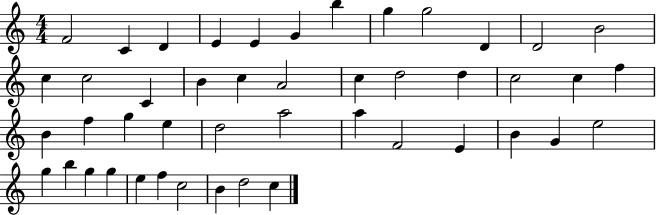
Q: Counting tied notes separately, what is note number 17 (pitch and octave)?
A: C5